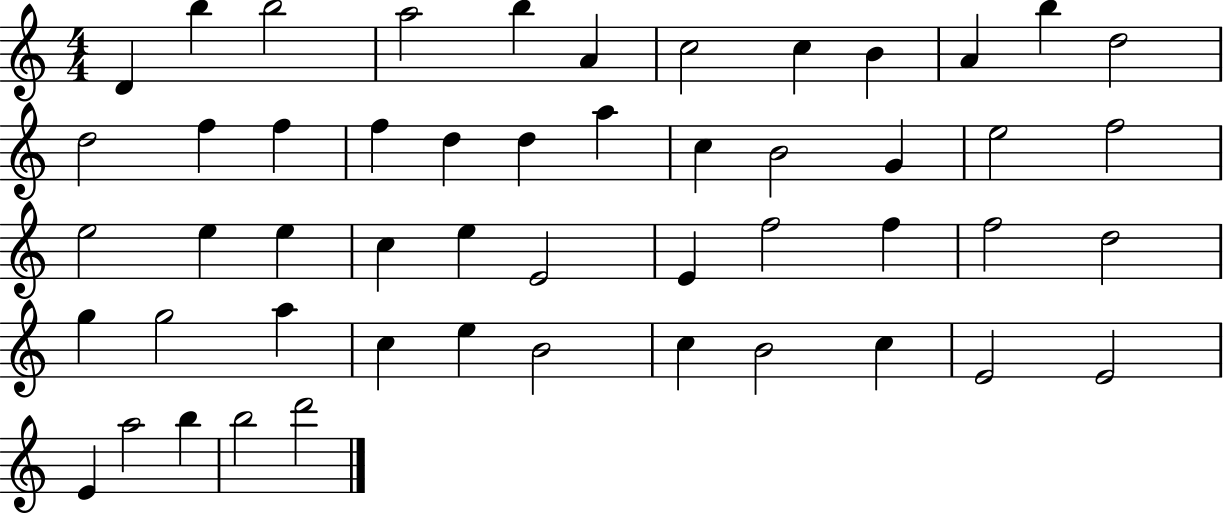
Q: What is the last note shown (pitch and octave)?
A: D6